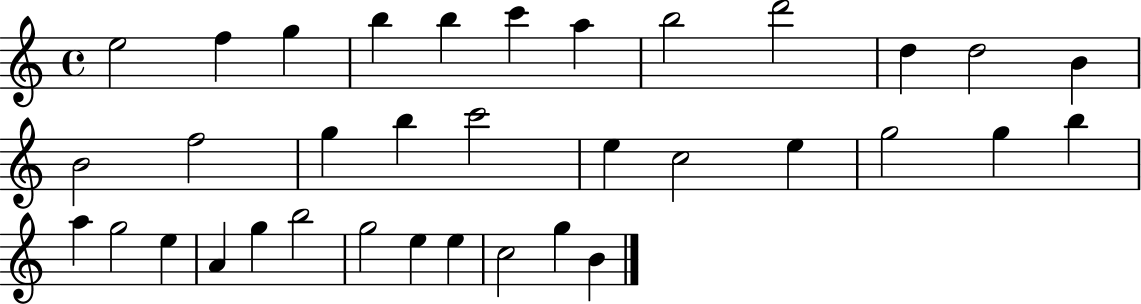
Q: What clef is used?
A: treble